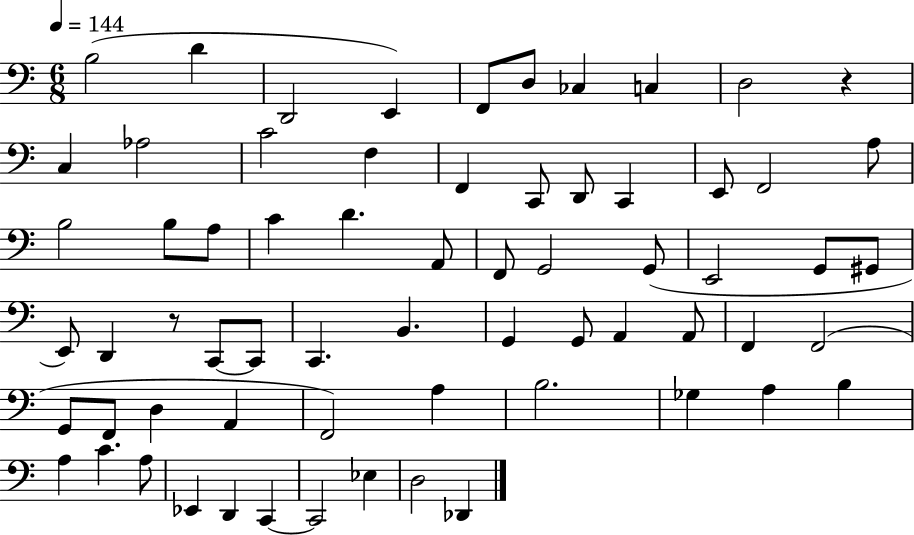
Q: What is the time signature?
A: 6/8